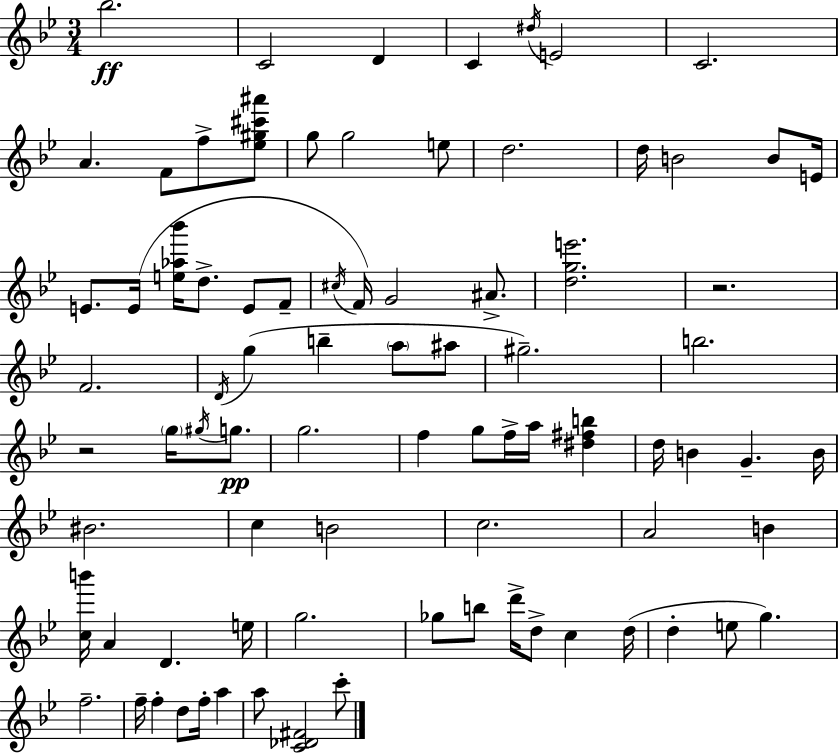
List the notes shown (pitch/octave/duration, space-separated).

Bb5/h. C4/h D4/q C4/q {D#5/s} E4/h C4/h. A4/q. F4/e F5/e [Eb5,G#5,C#6,A#6]/e G5/e G5/h E5/e D5/h. D5/s B4/h B4/e E4/s E4/e. E4/s [E5,Ab5,Bb6]/s D5/e. E4/e F4/e {C#5/s} F4/s G4/h A#4/e. [D5,G5,E6]/h. R/h. F4/h. {D4/s} G5/q B5/q A5/e A#5/e G#5/h. B5/h. R/h G5/s {G#5/s} G5/e. G5/h. F5/q G5/e F5/s A5/s [D#5,F#5,B5]/q D5/s B4/q G4/q. B4/s B#4/h. C5/q B4/h C5/h. A4/h B4/q [C5,B6]/s A4/q D4/q. E5/s G5/h. Gb5/e B5/e D6/s D5/e C5/q D5/s D5/q E5/e G5/q. F5/h. F5/s F5/q D5/e F5/s A5/q A5/e [C4,Db4,F#4]/h C6/e